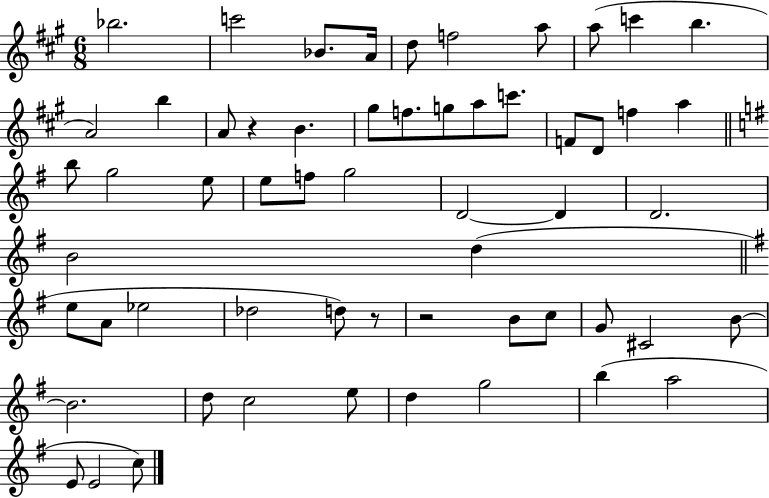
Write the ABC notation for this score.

X:1
T:
M:6/8
L:1/8
K:A
_b6 | =c'4 _B3/2 A/2 | d =f4 a | (a =c'2 b3 |
A4) b2 | A z2 B3 | g =f3/2 =g a =c'3/2 | =F D =f2 a2 ||
K:Em
b g4 e | e =f g4 | D4- D2 | D6 |
B4 (d2 ||
K:Em
e A _e4 | _d4 =d) z | z4 B c | G ^C4 B- |
B6 | d c4 e | d2 g4 | (b2 a4 |
E E4 c) |]